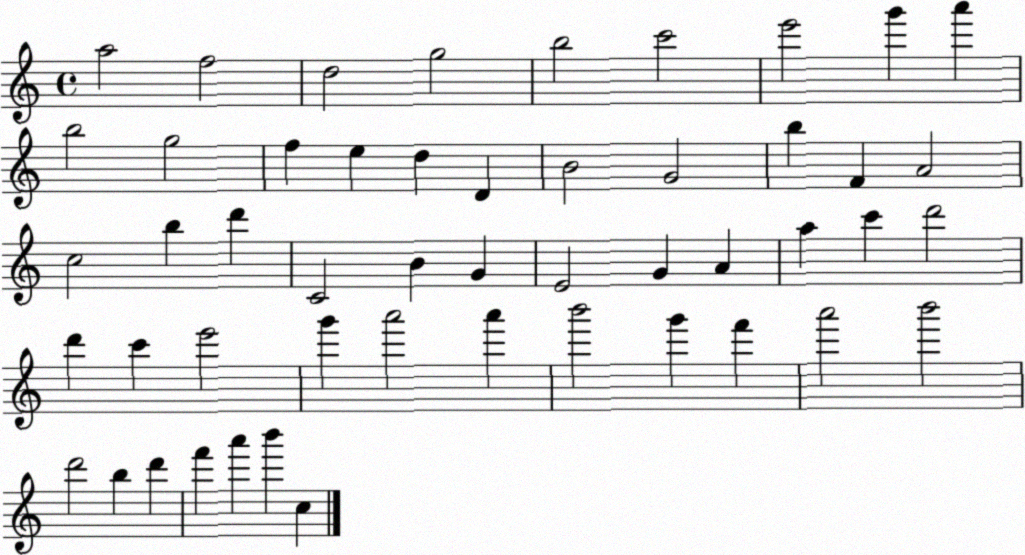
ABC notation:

X:1
T:
M:C
L:1/8
K:C
a4 f4 | d4 g4 | b4 c'4 | e'4 g'2 a'2 |
b4 g4 | f2 e2 d2 D2 | B4 G4 | b2 F2 A4 |
c4 b2 d'2 | C4 B2 G2 | E4 G2 A2 | a2 c'2 d'4 |
d'2 c'2 e'4 | g'2 a'4 a'2 | b'4 g'2 f'2 | a'4 b'4 |
d'4 b2 d'2 | f'2 a'2 b'2 c2 |]